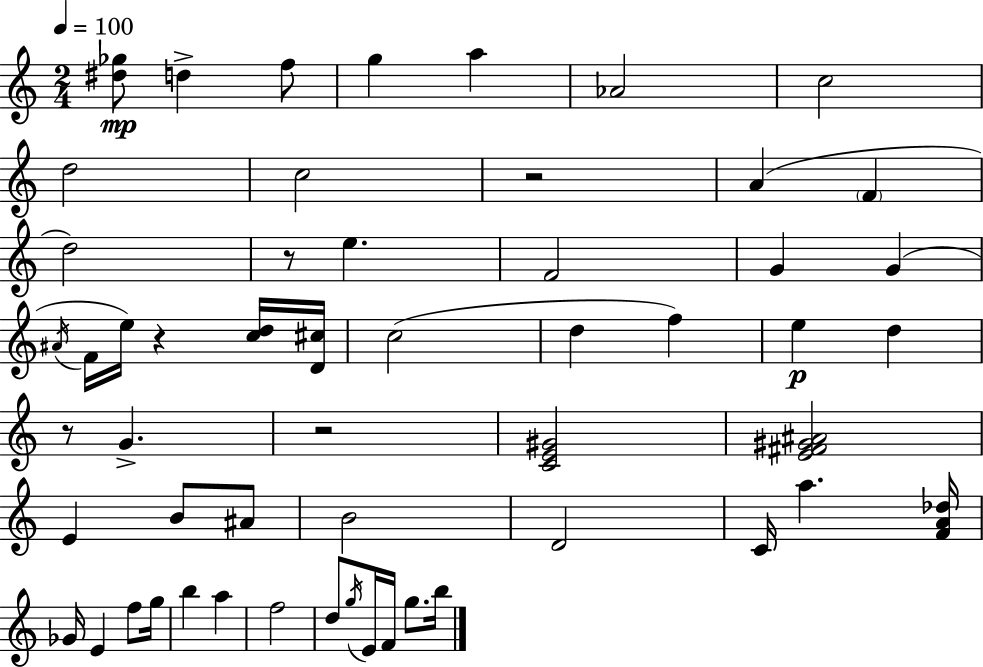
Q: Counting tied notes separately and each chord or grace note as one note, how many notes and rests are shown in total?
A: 55